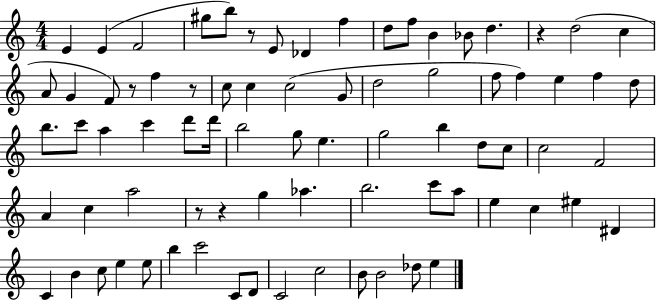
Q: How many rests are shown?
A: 6